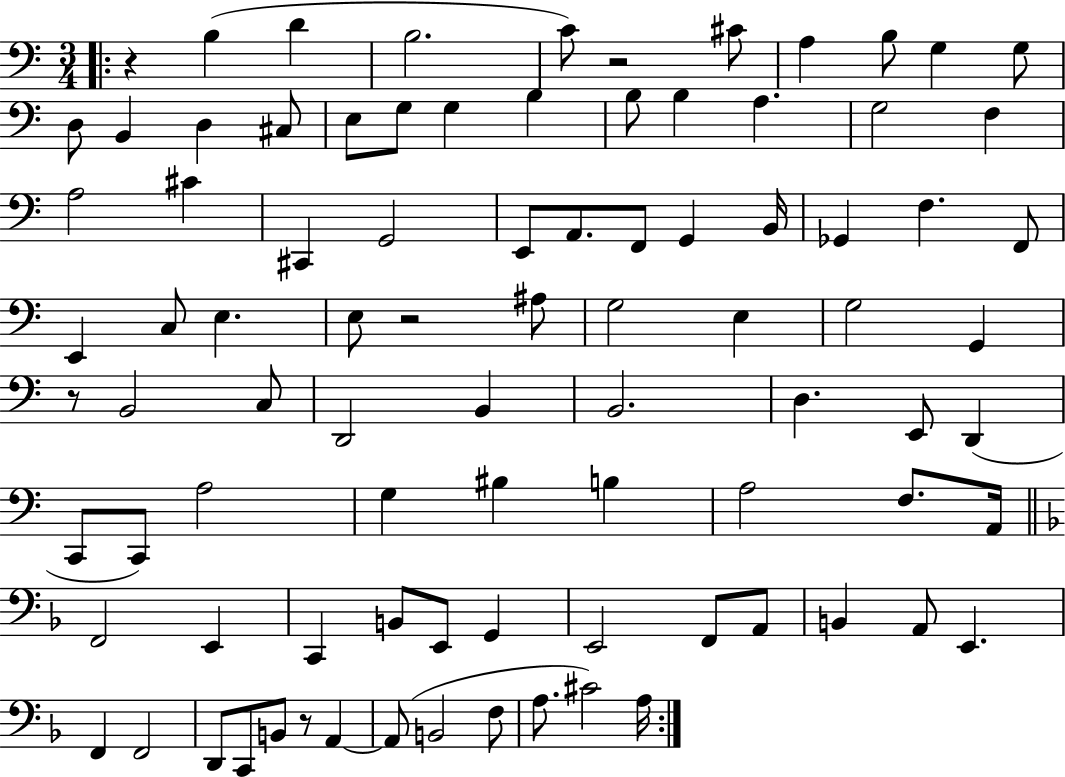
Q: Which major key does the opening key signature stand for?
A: C major